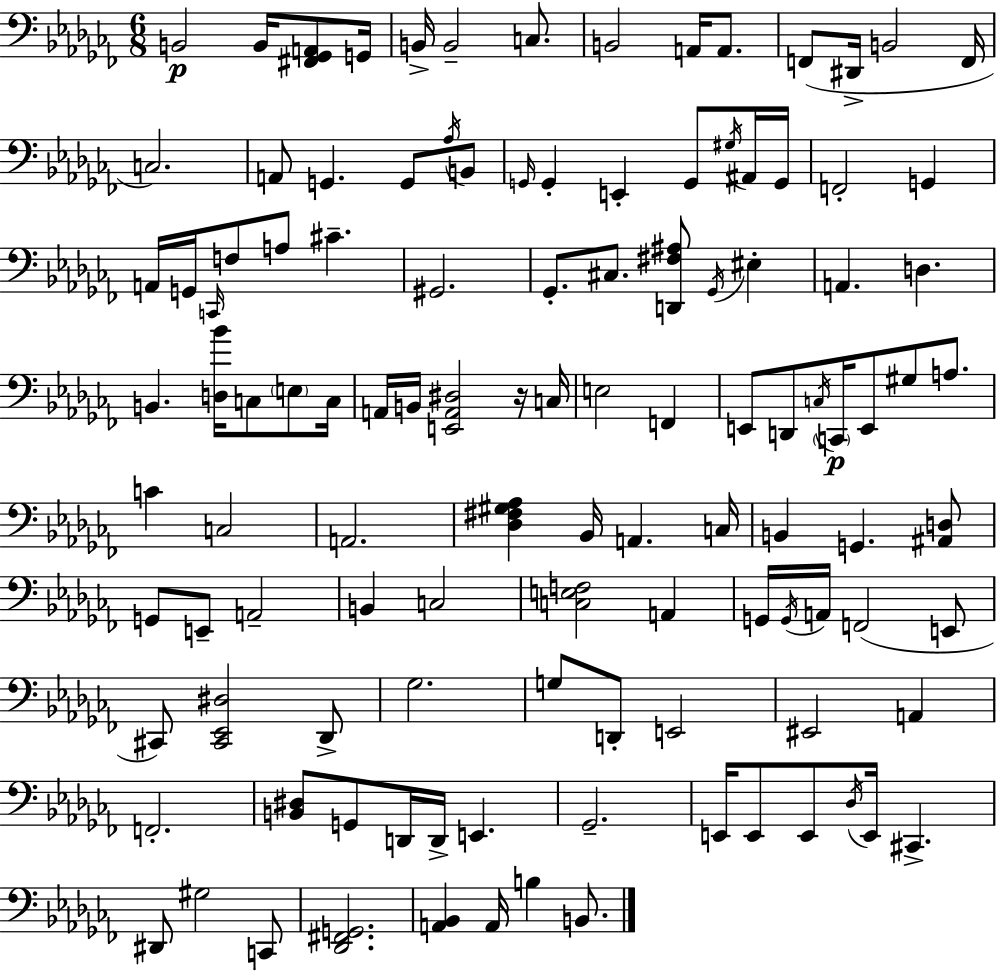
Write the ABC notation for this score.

X:1
T:
M:6/8
L:1/8
K:Abm clef=bass
!p!=B,,4 =B,,/2 [^F,,G,,=A,,] =G,,/2 | !accent!=B,,/2 !tenuto!=B,,4 =C,3/2 | =B,,4 =A,,/2 =A,,3/2 | (=F,, !accent!^D,,/2 =B,,4 =F,,/2 |
=C,6) | =A,, =G,,3 =G,, {/_A,/2} =B,, | {=G,,/2} .=G,,2 .=E,,2 =G,, {/^G,/2} ^A,,/2 =G,,/2 | .=F,,4 =G,,2 |
=A,,/2 =G,,/2 {=C,,/2} =F, =A, !tenuto!^C3 | ^G,,6 | .G,,3/2 ^C,3/2 [=D,,^F,^A,] {/G,,/2} .^E,2 | =A,,3 =D,3 |
=B,,3 [=D,_B]/2 =C, =E, =C,/2 | =A,,/2 =B,,/2 [=E,,=A,,^D,]4 z/2 =C,/2 | =E,4 =F,,2 | =E,, =D,, {/=C,/2} !p!=C,,/2 =E,, ^G, =A,3/2 |
=C2 =C,4 | =A,,6 | [D,^F,^G,A,]2 B,,/2 =A,,3 =C,/2 | =B,,2 =G,,3 [^A,,=D,] |
=G,, !tenuto!=E,, !tenuto!=A,,4 | =B,,2 =C,4 | [=C,=E,=F,]4 =A,,2 | =G,,/2 {/=G,,/2} =A,,/2 (=F,,4 =E,, |
^C,,) [^C,,E,,^D,]4 !accent!_D,, | G,6 | =G, .=D,, =E,,4 | ^E,,4 =A,,2 |
.=F,,6 | [=B,,^D,] =G,, =D,,/2 !accent!=D,,/2 =E,,3 | !tenuto!G,,6 | =E,,/2 =E,, =E,, {/D,/2} =E,,/2 !accent!^C,,3 |
^D,, ^G,4 =C,, | [D,,^F,,=G,,]6 | [=A,,B,,]2 =A,,/2 =B,2 =B,,3/2 |]